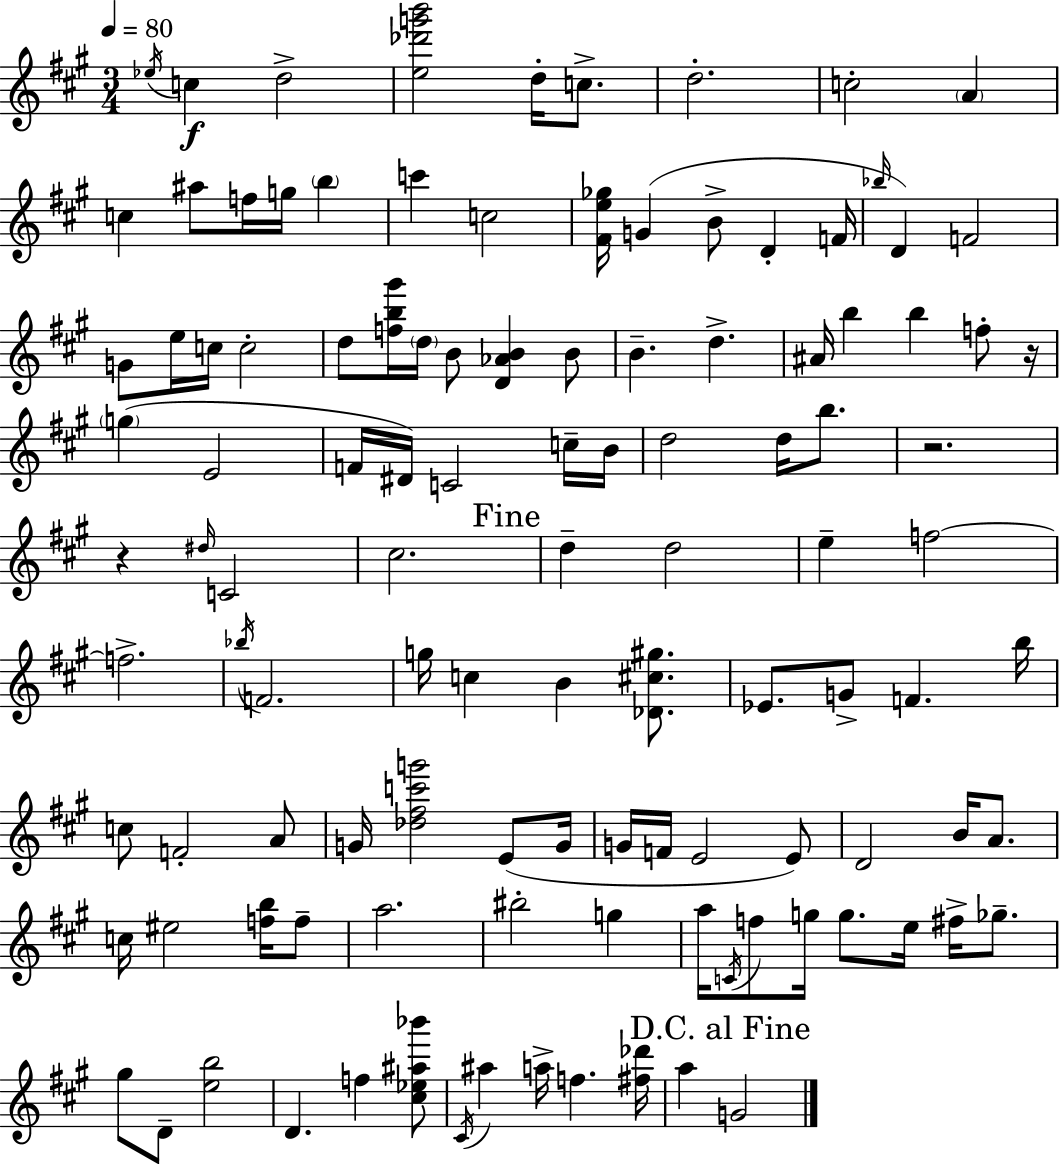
X:1
T:
M:3/4
L:1/8
Q:1/4=80
K:A
{/_e/2} !f!=c2 !accent!d4 | [e_d'=g'b']4 .=d/2 !accent!=c3/2 | .d6 | .=c4 A2 |
=c2 ^a =f/2 =g/2 b2 | =c'2 =c4 | [Fe_g]/2 (=G2 !accent!B .D2 =F/2 | {_b/2} D2) =F4 |
=G e/2 =c/2 .=c4 | d [=fbg']/2 d/2 B [D_AB]2 B | !tenuto!B3 !accent!d3 | ^A/2 b2 b2 .=f z/2 |
(=g2 E4 | =F/2 ^D/2) =C4 !tenuto!=c/2 B/2 | d4 d/2 b3/2 | z6 |
z2 {^d/2} =C4 | c6 "^Fine"| !tenuto!d2 d4 | !tenuto!e2 =f4- |
!accent!=f6 | {/_b/2} =F6 | =g/2 =c2 B2 [_D^c^g]3/2 | _E3/2 !accent!=G =F3 b/2 |
=c .=F4 A | =G/2 [_df=c'=g']4 (E =G/2 | =G/2 =F/2 E4 E) | D4 B/2 A3/2 |
=c/2 ^e4 [=fb]/2 !tenuto!=f | a6 | .^b4 =g2 | a/2 {/=C/2} =f =g/2 =g3/2 e/2 !accent!^f/2 !tenuto!_g3/2 |
g !tenuto!D [eb]4 | D3 =f2 [c_e^a_b'] | {/C/2} ^a2 !accent!=a/2 =f3 [^f_d']/2 | a2 =G4 "^D.C. al Fine"|]